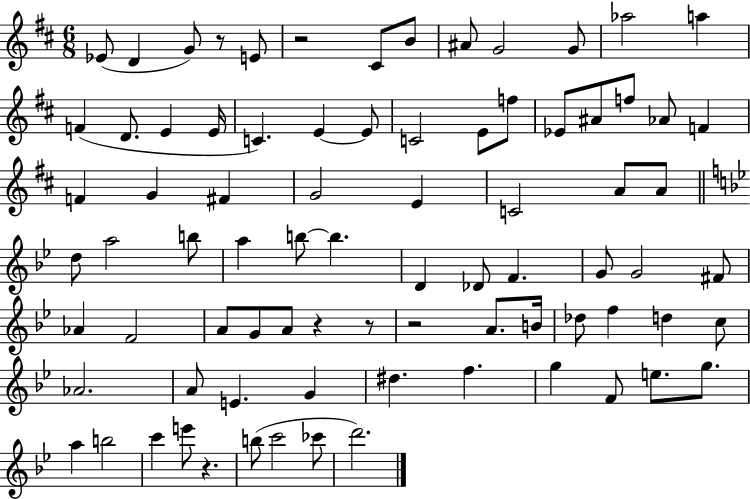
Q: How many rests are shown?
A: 6